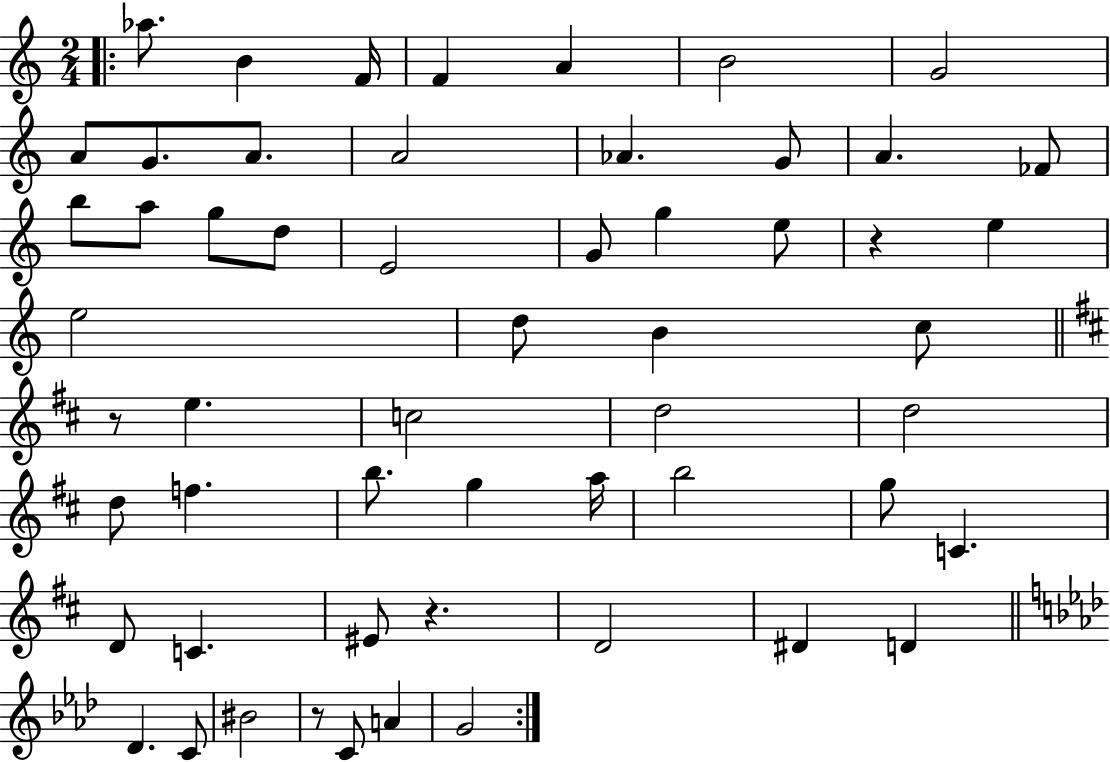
{
  \clef treble
  \numericTimeSignature
  \time 2/4
  \key c \major
  \repeat volta 2 { \bar ".|:" aes''8. b'4 f'16 | f'4 a'4 | b'2 | g'2 | \break a'8 g'8. a'8. | a'2 | aes'4. g'8 | a'4. fes'8 | \break b''8 a''8 g''8 d''8 | e'2 | g'8 g''4 e''8 | r4 e''4 | \break e''2 | d''8 b'4 c''8 | \bar "||" \break \key d \major r8 e''4. | c''2 | d''2 | d''2 | \break d''8 f''4. | b''8. g''4 a''16 | b''2 | g''8 c'4. | \break d'8 c'4. | eis'8 r4. | d'2 | dis'4 d'4 | \break \bar "||" \break \key aes \major des'4. c'8 | bis'2 | r8 c'8 a'4 | g'2 | \break }
}